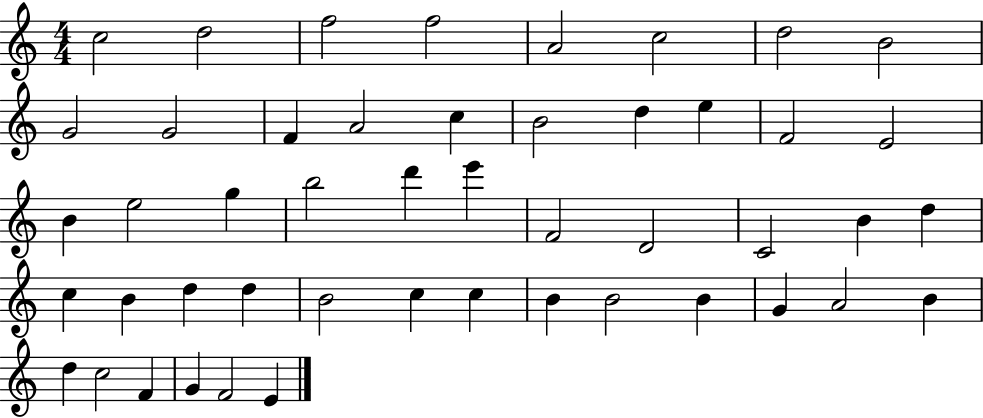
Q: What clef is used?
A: treble